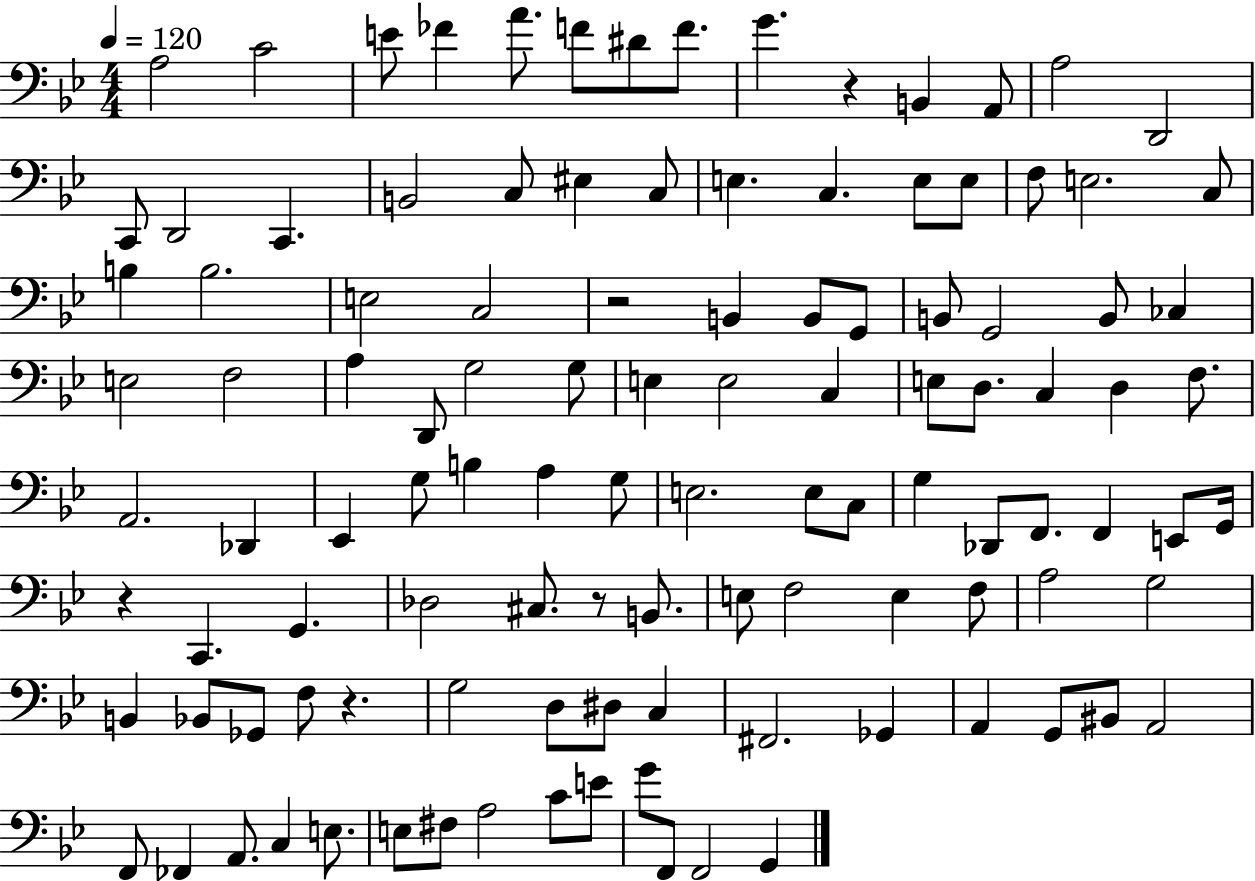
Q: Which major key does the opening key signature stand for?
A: Bb major